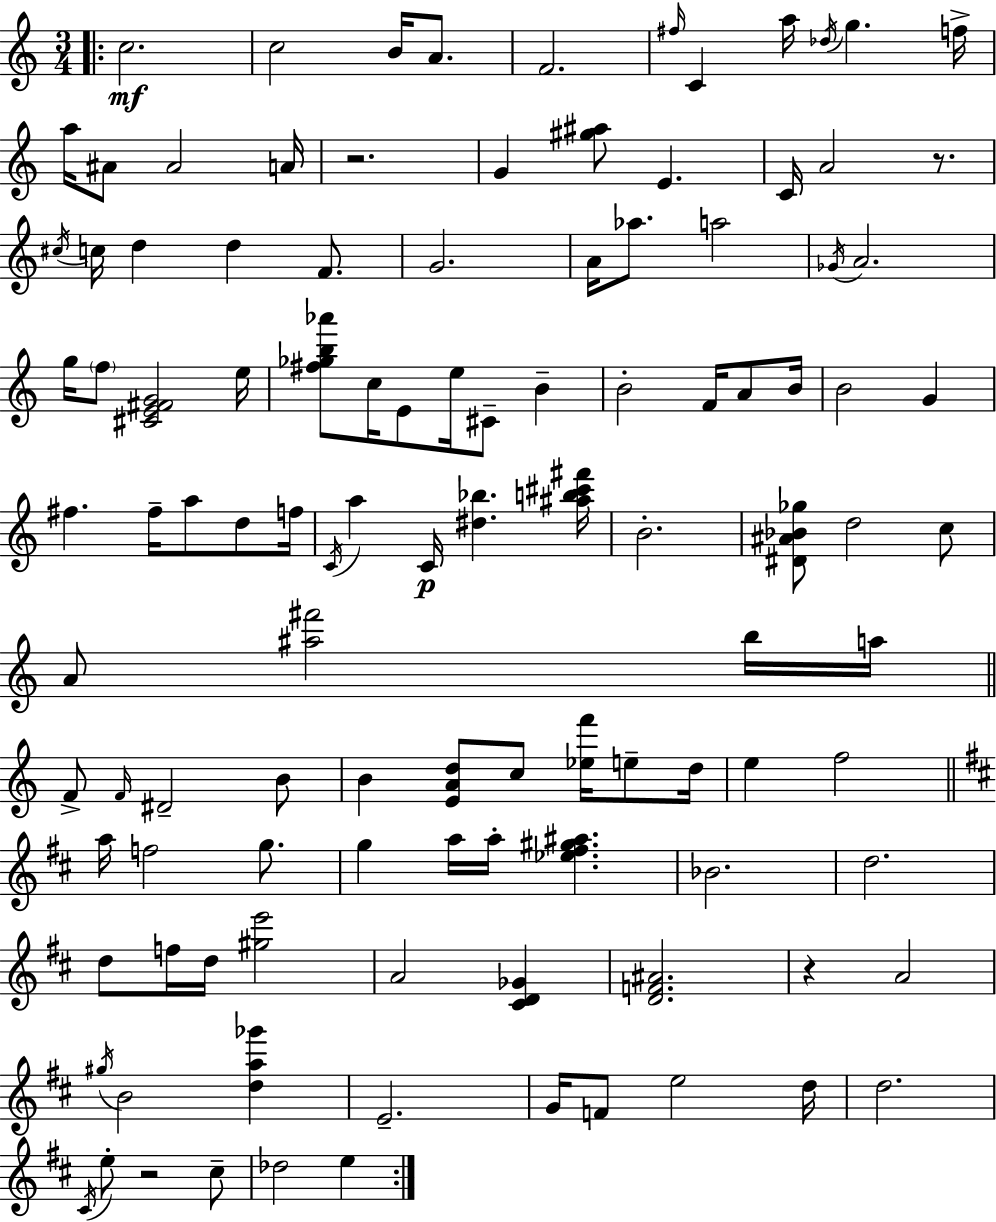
C5/h. C5/h B4/s A4/e. F4/h. {F#5/s} C4/q A5/s {Db5/s} G5/q. F5/s A5/s A#4/e A#4/h A4/s R/h. G4/q [G#5,A#5]/e E4/q. C4/s A4/h R/e. {C#5/s} C5/s D5/q D5/q F4/e. G4/h. A4/s Ab5/e. A5/h {Gb4/s} A4/h. G5/s F5/e [C#4,E4,F#4,G4]/h E5/s [F#5,Gb5,B5,Ab6]/e C5/s E4/e E5/s C#4/e B4/q B4/h F4/s A4/e B4/s B4/h G4/q F#5/q. F#5/s A5/e D5/e F5/s {C4/s} A5/q C4/s [D#5,Bb5]/q. [A#5,B5,C#6,F#6]/s B4/h. [D#4,A#4,Bb4,Gb5]/e D5/h C5/e A4/e [A#5,F#6]/h B5/s A5/s F4/e {F4/s} D#4/h B4/e B4/q [E4,A4,D5]/e C5/e [Eb5,F6]/s E5/e D5/s E5/q F5/h A5/s F5/h G5/e. G5/q A5/s A5/s [Eb5,F#5,G#5,A#5]/q. Bb4/h. D5/h. D5/e F5/s D5/s [G#5,E6]/h A4/h [C#4,D4,Gb4]/q [D4,F4,A#4]/h. R/q A4/h {G#5/s} B4/h [D5,A5,Gb6]/q E4/h. G4/s F4/e E5/h D5/s D5/h. {C#4/s} E5/e R/h C#5/e Db5/h E5/q